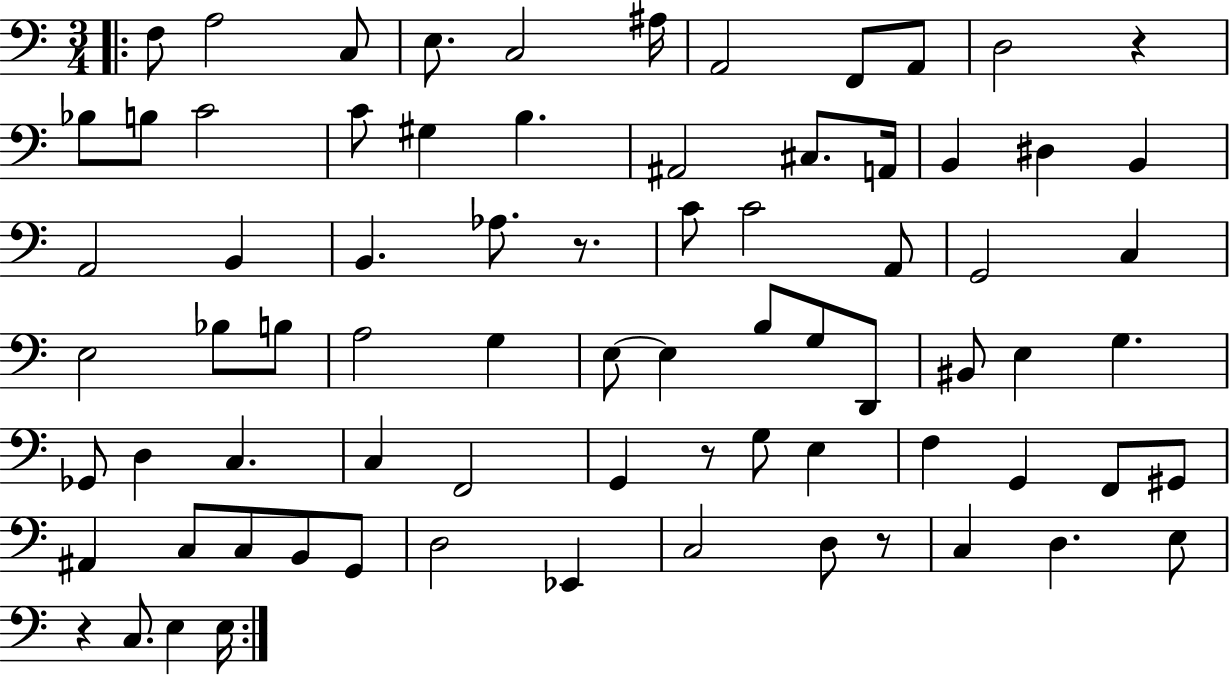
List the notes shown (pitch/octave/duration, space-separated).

F3/e A3/h C3/e E3/e. C3/h A#3/s A2/h F2/e A2/e D3/h R/q Bb3/e B3/e C4/h C4/e G#3/q B3/q. A#2/h C#3/e. A2/s B2/q D#3/q B2/q A2/h B2/q B2/q. Ab3/e. R/e. C4/e C4/h A2/e G2/h C3/q E3/h Bb3/e B3/e A3/h G3/q E3/e E3/q B3/e G3/e D2/e B#2/e E3/q G3/q. Gb2/e D3/q C3/q. C3/q F2/h G2/q R/e G3/e E3/q F3/q G2/q F2/e G#2/e A#2/q C3/e C3/e B2/e G2/e D3/h Eb2/q C3/h D3/e R/e C3/q D3/q. E3/e R/q C3/e. E3/q E3/s